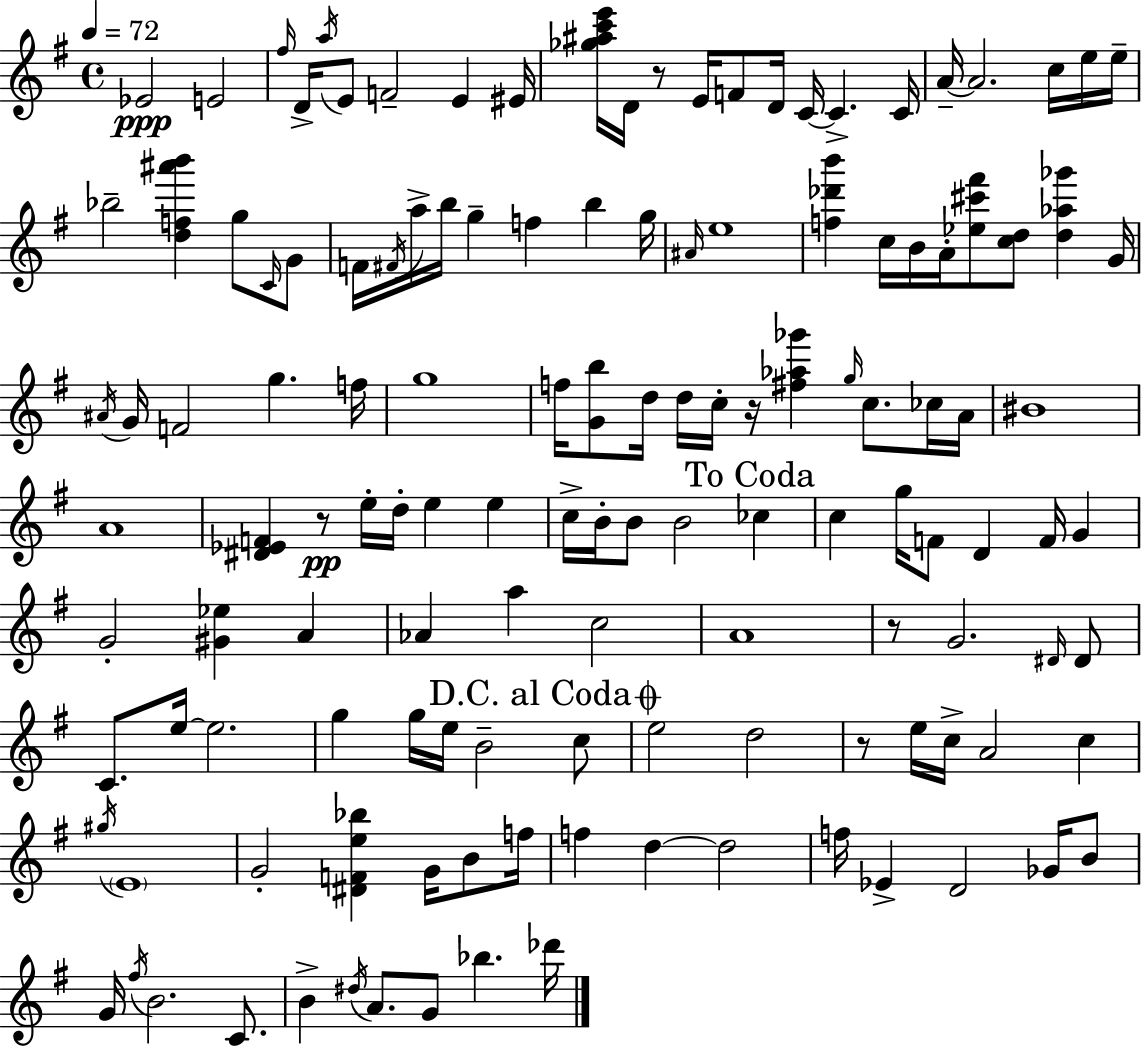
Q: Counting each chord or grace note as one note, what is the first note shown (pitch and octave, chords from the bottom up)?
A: Eb4